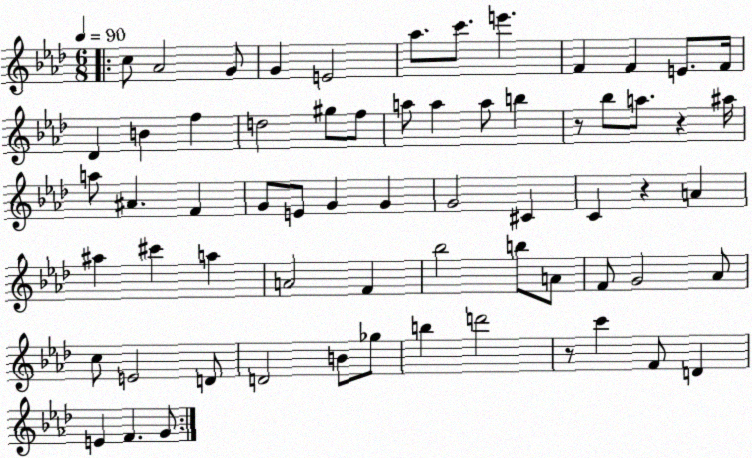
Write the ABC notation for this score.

X:1
T:
M:6/8
L:1/8
Q:1/4=90
K:Ab
|: c A4 G | G2 =E4 | a3/2 c'3/2 =e'3 | F2 F2 =E3/2 F/2 |
D2 =B2 f2 | =d4 ^g f | =a =a2 =a =b2 | z b =a3/2 z2 ^a/2 |
=a ^A3 F2 | G =E G2 G2 | G4 ^C2 | C2 z2 =A2 |
^a2 ^c'2 =a2 | =A4 F2 | b4 =b =A | F G4 A |
c =E4 =D | =D4 =B _g | =b2 =d'4 | z c'2 F =D2 |
=E2 F3 G :|